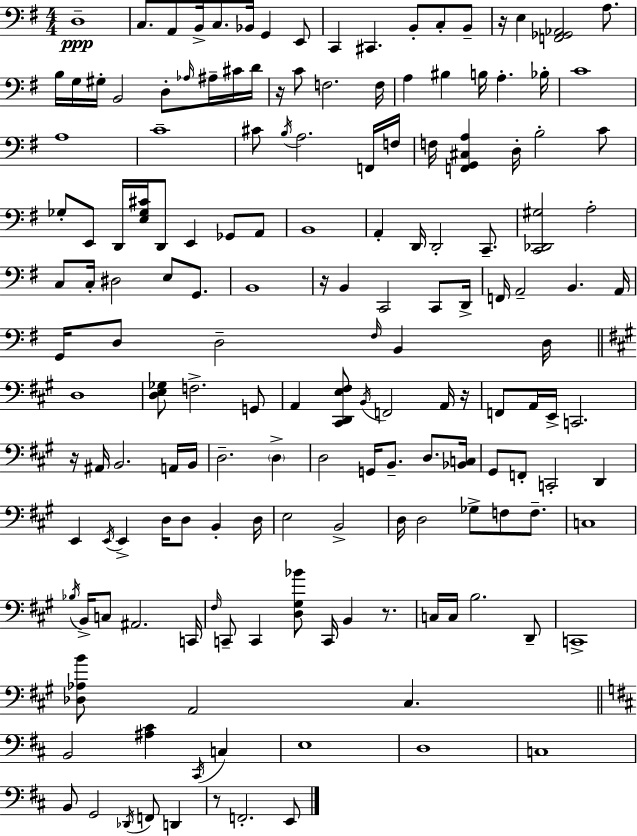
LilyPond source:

{
  \clef bass
  \numericTimeSignature
  \time 4/4
  \key e \minor
  d1--\ppp | c8. a,8 b,16-> c8. bes,16 g,4 e,8 | c,4 cis,4. b,8-. c8-. b,8-- | r16 e4 <f, ges, aes,>2 a8. | \break b16 g16 gis16-. b,2 d8-. \grace { aes16 } ais16-- cis'16 d'16 | r16 c'8 f2. f16 | a4 bis4 b16 a4.-. bes16-. | c'1 | \break a1 | c'1-- | cis'8 \acciaccatura { b16 } a2. f,16 f16 | f16 <f, g, cis a>4 d16-. b2-. c'8 | \break ges8-. e,8 d,16 <e ges cis'>16 d,8 e,4 ges,8 a,8 | b,1 | a,4-. d,16 d,2-. c,8.-- | <c, des, gis>2 a2-. | \break c8 c16-. dis2 e8 g,8. | b,1 | r16 b,4 c,2 c,8 d,16-> | f,16 a,2-- b,4. a,16 | \break g,16 d8 d2-- \grace { fis16 } b,4 d16 | \bar "||" \break \key a \major d1 | <d e ges>8 f2.-> g,8 | a,4 <cis, d, e fis>8 \acciaccatura { b,16 } f,2 a,16 r16 | f,8 a,16 e,16-> c,2. | \break r16 ais,16 b,2. a,16 b,16 | d2.-- \parenthesize d4-> | d2 g,16 b,8.-- d8. <bes, c>16 | gis,8 f,8-. c,2-. d,4 | \break e,4 \acciaccatura { e,16 } e,4-> d16 d8 b,4-. d16 | e2 b,2-> | d16 d2 ges8-> f8 f8.-- | c1 | \break \acciaccatura { bes16 } b,16-> c8 ais,2. c,16 | \grace { fis16 } c,8-- c,4 <d gis bes'>8 c,16 b,4 r8. | c16 c16 b2. d,8-- | c,1-> | \break <des aes b'>8 a,2 cis4. | \bar "||" \break \key b \minor b,2 <ais cis'>4 \acciaccatura { cis,16 } c4 | e1 | d1 | c1 | \break b,8 g,2 \acciaccatura { des,16 } f,8 d,4 | r8 f,2.-. e,8 | \bar "|."
}